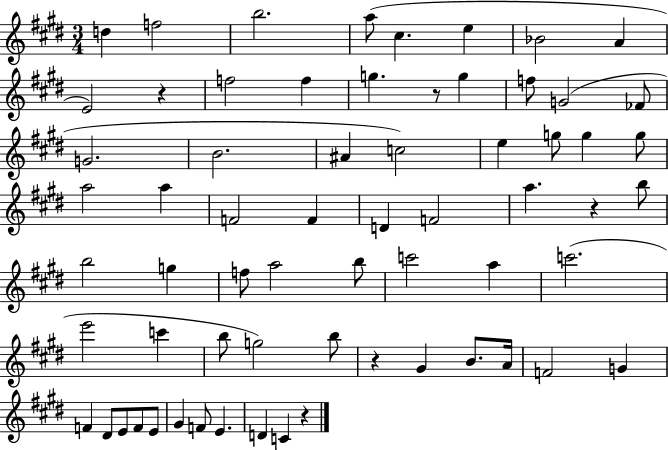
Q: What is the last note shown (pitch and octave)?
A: C4